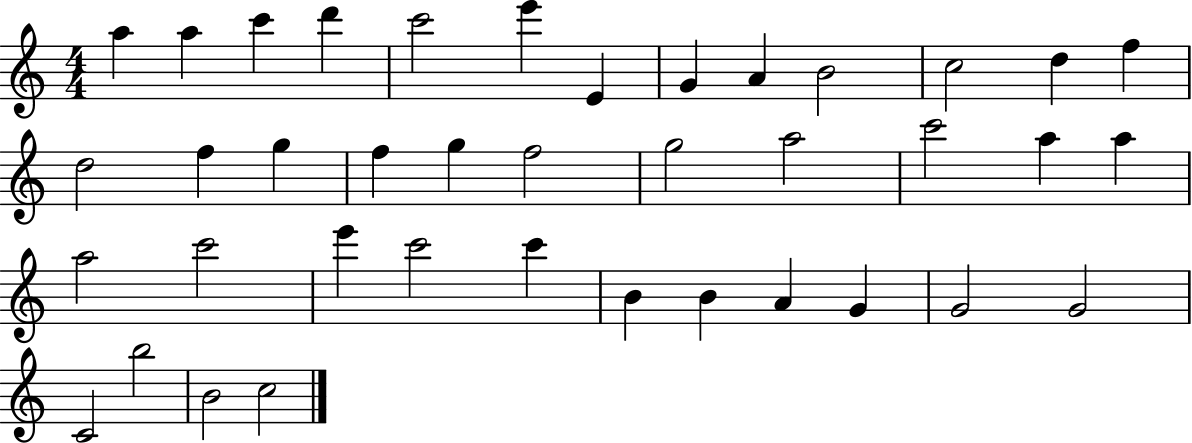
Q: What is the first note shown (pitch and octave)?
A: A5